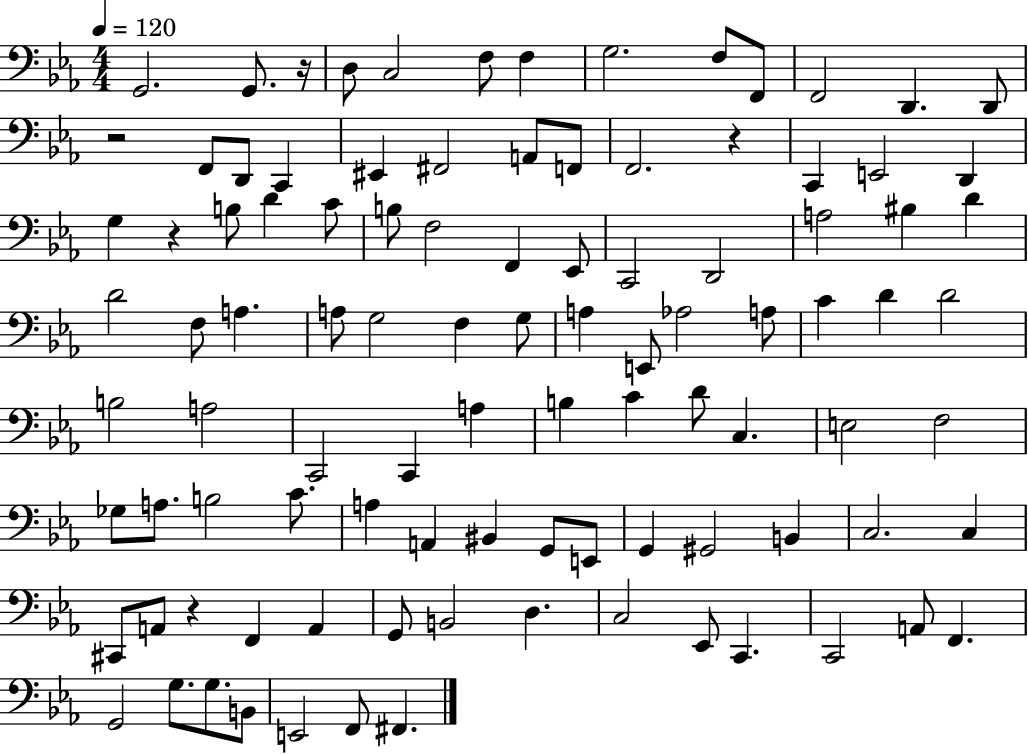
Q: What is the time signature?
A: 4/4